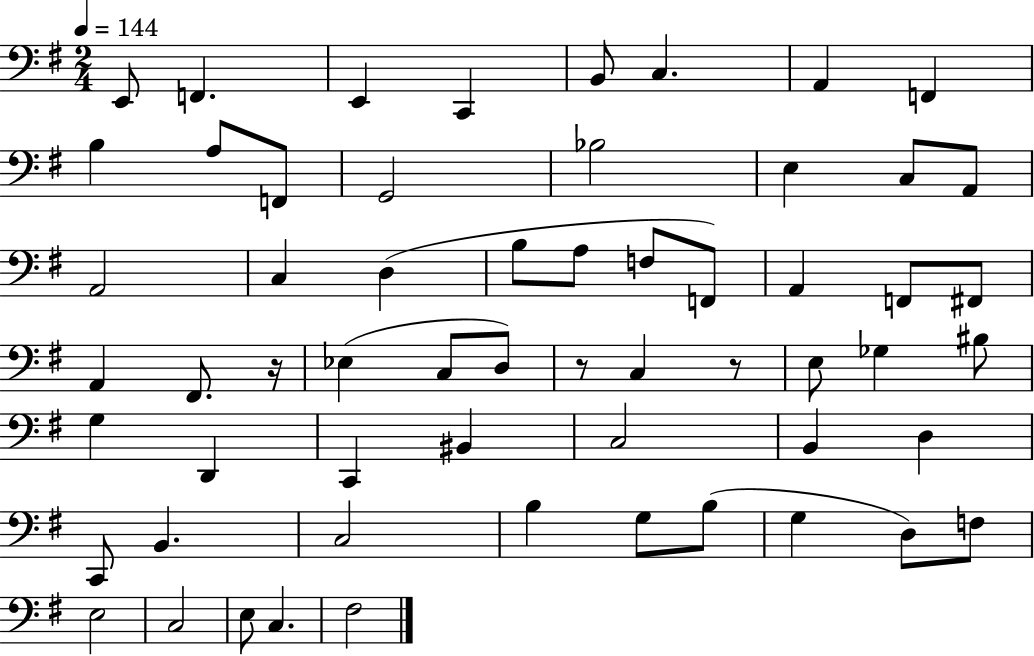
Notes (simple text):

E2/e F2/q. E2/q C2/q B2/e C3/q. A2/q F2/q B3/q A3/e F2/e G2/h Bb3/h E3/q C3/e A2/e A2/h C3/q D3/q B3/e A3/e F3/e F2/e A2/q F2/e F#2/e A2/q F#2/e. R/s Eb3/q C3/e D3/e R/e C3/q R/e E3/e Gb3/q B#3/e G3/q D2/q C2/q B#2/q C3/h B2/q D3/q C2/e B2/q. C3/h B3/q G3/e B3/e G3/q D3/e F3/e E3/h C3/h E3/e C3/q. F#3/h